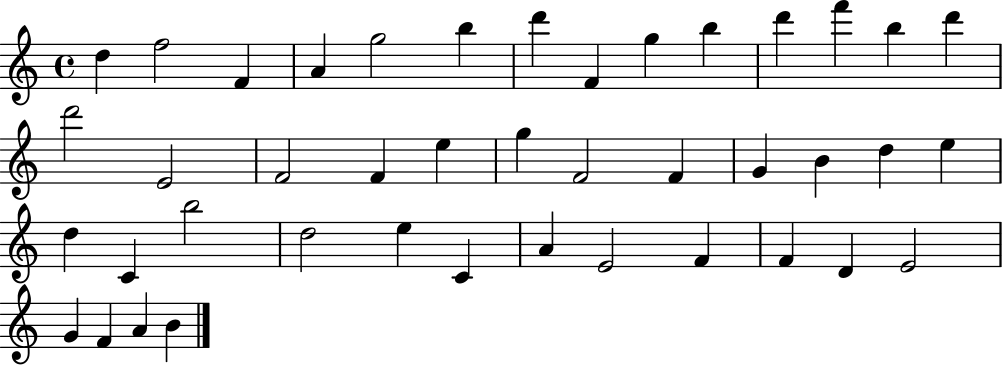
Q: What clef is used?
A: treble